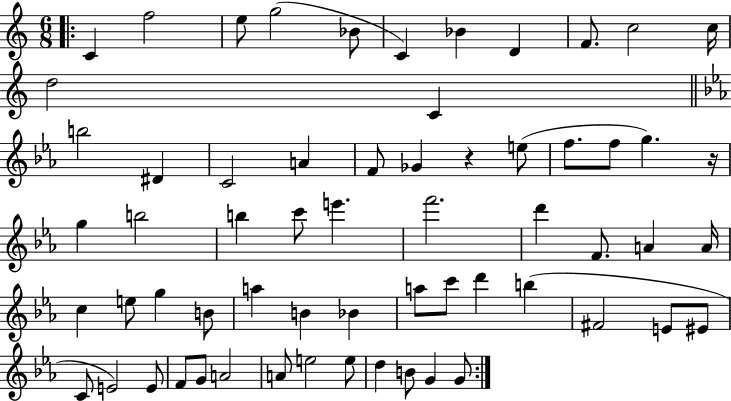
C4/q F5/h E5/e G5/h Bb4/e C4/q Bb4/q D4/q F4/e. C5/h C5/s D5/h C4/q B5/h D#4/q C4/h A4/q F4/e Gb4/q R/q E5/e F5/e. F5/e G5/q. R/s G5/q B5/h B5/q C6/e E6/q. F6/h. D6/q F4/e. A4/q A4/s C5/q E5/e G5/q B4/e A5/q B4/q Bb4/q A5/e C6/e D6/q B5/q F#4/h E4/e E#4/e C4/e E4/h E4/e F4/e G4/e A4/h A4/e E5/h E5/e D5/q B4/e G4/q G4/e